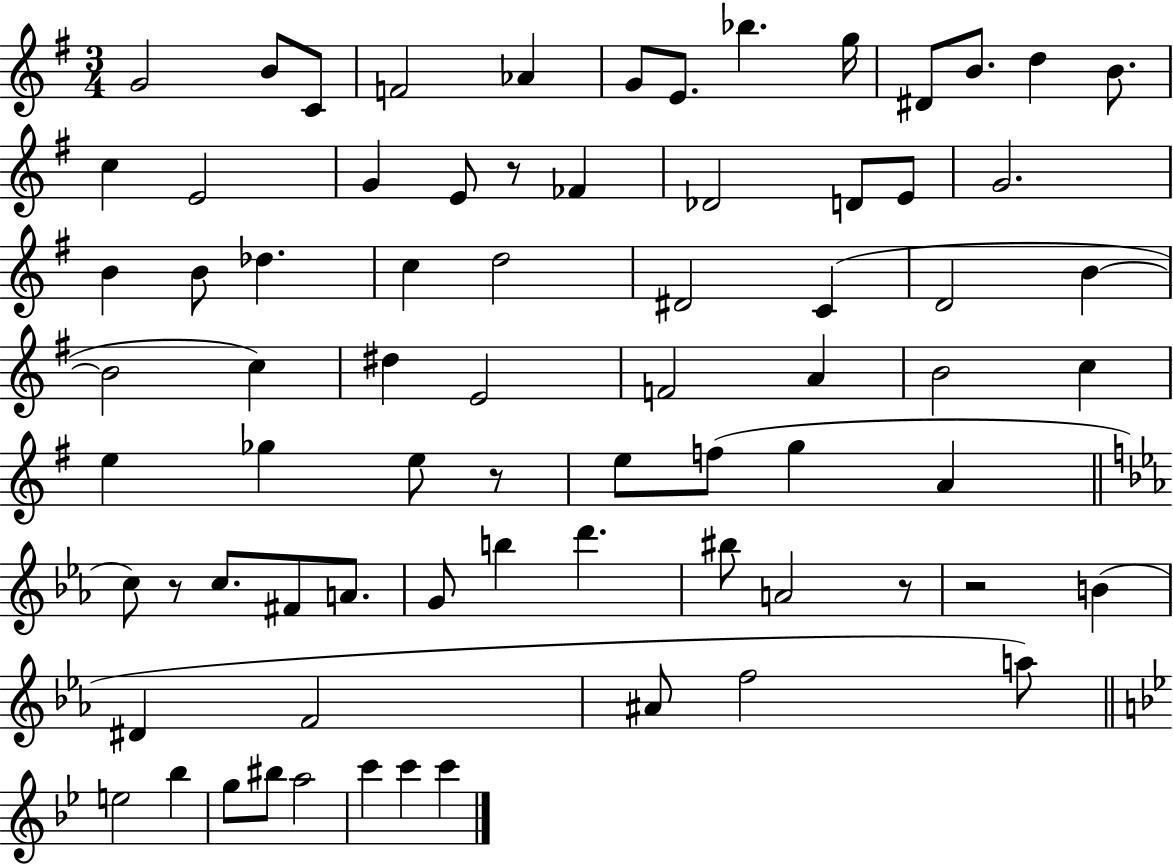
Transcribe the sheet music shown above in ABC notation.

X:1
T:
M:3/4
L:1/8
K:G
G4 B C | =F4 _A2 | G E3/2 _b3 g/2 | ^D B3/2 =d2 B3/2 |
c2 E4 | G2 E z _F2 | _D4 =D E | G6 |
B2 B _d3 | c2 d4 | ^D4 (C2 | D4 B2- |
B4 c2) | ^d2 E4 | =F4 A2 | B4 c2 |
e2 _g2 e z | e (=f g2 A2 ||
K:Eb
c) z c3/2 ^F =A3/2 | G =b2 d'3 | ^b =A4 z | z4 (=B2 |
^D2 F4 | ^A f4 =a) ||
K:Gm
=e4 b2 | g ^b a4 | c'2 c'2 c'2 |]